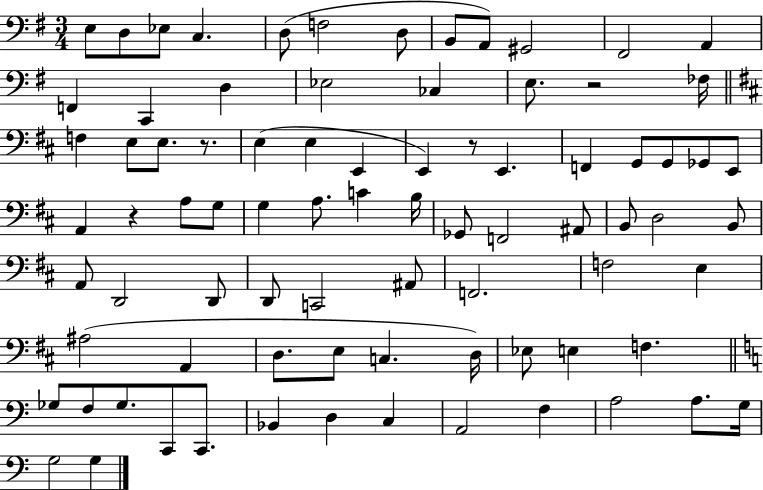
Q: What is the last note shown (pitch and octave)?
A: G3